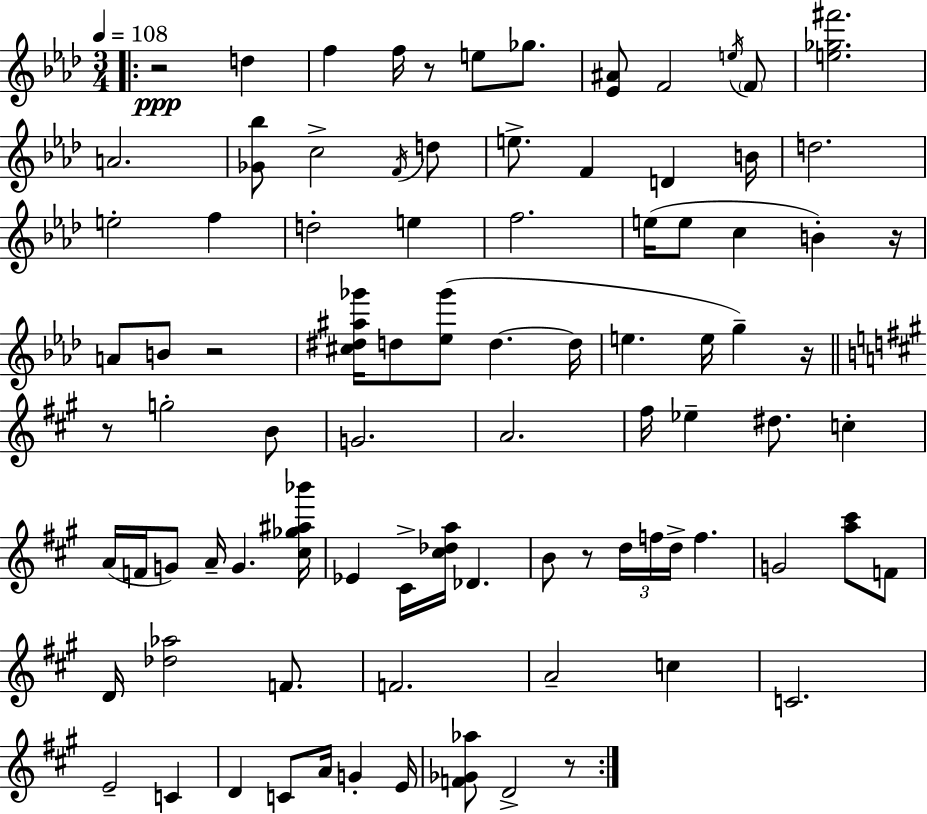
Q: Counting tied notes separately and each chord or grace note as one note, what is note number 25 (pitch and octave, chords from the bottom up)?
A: F5